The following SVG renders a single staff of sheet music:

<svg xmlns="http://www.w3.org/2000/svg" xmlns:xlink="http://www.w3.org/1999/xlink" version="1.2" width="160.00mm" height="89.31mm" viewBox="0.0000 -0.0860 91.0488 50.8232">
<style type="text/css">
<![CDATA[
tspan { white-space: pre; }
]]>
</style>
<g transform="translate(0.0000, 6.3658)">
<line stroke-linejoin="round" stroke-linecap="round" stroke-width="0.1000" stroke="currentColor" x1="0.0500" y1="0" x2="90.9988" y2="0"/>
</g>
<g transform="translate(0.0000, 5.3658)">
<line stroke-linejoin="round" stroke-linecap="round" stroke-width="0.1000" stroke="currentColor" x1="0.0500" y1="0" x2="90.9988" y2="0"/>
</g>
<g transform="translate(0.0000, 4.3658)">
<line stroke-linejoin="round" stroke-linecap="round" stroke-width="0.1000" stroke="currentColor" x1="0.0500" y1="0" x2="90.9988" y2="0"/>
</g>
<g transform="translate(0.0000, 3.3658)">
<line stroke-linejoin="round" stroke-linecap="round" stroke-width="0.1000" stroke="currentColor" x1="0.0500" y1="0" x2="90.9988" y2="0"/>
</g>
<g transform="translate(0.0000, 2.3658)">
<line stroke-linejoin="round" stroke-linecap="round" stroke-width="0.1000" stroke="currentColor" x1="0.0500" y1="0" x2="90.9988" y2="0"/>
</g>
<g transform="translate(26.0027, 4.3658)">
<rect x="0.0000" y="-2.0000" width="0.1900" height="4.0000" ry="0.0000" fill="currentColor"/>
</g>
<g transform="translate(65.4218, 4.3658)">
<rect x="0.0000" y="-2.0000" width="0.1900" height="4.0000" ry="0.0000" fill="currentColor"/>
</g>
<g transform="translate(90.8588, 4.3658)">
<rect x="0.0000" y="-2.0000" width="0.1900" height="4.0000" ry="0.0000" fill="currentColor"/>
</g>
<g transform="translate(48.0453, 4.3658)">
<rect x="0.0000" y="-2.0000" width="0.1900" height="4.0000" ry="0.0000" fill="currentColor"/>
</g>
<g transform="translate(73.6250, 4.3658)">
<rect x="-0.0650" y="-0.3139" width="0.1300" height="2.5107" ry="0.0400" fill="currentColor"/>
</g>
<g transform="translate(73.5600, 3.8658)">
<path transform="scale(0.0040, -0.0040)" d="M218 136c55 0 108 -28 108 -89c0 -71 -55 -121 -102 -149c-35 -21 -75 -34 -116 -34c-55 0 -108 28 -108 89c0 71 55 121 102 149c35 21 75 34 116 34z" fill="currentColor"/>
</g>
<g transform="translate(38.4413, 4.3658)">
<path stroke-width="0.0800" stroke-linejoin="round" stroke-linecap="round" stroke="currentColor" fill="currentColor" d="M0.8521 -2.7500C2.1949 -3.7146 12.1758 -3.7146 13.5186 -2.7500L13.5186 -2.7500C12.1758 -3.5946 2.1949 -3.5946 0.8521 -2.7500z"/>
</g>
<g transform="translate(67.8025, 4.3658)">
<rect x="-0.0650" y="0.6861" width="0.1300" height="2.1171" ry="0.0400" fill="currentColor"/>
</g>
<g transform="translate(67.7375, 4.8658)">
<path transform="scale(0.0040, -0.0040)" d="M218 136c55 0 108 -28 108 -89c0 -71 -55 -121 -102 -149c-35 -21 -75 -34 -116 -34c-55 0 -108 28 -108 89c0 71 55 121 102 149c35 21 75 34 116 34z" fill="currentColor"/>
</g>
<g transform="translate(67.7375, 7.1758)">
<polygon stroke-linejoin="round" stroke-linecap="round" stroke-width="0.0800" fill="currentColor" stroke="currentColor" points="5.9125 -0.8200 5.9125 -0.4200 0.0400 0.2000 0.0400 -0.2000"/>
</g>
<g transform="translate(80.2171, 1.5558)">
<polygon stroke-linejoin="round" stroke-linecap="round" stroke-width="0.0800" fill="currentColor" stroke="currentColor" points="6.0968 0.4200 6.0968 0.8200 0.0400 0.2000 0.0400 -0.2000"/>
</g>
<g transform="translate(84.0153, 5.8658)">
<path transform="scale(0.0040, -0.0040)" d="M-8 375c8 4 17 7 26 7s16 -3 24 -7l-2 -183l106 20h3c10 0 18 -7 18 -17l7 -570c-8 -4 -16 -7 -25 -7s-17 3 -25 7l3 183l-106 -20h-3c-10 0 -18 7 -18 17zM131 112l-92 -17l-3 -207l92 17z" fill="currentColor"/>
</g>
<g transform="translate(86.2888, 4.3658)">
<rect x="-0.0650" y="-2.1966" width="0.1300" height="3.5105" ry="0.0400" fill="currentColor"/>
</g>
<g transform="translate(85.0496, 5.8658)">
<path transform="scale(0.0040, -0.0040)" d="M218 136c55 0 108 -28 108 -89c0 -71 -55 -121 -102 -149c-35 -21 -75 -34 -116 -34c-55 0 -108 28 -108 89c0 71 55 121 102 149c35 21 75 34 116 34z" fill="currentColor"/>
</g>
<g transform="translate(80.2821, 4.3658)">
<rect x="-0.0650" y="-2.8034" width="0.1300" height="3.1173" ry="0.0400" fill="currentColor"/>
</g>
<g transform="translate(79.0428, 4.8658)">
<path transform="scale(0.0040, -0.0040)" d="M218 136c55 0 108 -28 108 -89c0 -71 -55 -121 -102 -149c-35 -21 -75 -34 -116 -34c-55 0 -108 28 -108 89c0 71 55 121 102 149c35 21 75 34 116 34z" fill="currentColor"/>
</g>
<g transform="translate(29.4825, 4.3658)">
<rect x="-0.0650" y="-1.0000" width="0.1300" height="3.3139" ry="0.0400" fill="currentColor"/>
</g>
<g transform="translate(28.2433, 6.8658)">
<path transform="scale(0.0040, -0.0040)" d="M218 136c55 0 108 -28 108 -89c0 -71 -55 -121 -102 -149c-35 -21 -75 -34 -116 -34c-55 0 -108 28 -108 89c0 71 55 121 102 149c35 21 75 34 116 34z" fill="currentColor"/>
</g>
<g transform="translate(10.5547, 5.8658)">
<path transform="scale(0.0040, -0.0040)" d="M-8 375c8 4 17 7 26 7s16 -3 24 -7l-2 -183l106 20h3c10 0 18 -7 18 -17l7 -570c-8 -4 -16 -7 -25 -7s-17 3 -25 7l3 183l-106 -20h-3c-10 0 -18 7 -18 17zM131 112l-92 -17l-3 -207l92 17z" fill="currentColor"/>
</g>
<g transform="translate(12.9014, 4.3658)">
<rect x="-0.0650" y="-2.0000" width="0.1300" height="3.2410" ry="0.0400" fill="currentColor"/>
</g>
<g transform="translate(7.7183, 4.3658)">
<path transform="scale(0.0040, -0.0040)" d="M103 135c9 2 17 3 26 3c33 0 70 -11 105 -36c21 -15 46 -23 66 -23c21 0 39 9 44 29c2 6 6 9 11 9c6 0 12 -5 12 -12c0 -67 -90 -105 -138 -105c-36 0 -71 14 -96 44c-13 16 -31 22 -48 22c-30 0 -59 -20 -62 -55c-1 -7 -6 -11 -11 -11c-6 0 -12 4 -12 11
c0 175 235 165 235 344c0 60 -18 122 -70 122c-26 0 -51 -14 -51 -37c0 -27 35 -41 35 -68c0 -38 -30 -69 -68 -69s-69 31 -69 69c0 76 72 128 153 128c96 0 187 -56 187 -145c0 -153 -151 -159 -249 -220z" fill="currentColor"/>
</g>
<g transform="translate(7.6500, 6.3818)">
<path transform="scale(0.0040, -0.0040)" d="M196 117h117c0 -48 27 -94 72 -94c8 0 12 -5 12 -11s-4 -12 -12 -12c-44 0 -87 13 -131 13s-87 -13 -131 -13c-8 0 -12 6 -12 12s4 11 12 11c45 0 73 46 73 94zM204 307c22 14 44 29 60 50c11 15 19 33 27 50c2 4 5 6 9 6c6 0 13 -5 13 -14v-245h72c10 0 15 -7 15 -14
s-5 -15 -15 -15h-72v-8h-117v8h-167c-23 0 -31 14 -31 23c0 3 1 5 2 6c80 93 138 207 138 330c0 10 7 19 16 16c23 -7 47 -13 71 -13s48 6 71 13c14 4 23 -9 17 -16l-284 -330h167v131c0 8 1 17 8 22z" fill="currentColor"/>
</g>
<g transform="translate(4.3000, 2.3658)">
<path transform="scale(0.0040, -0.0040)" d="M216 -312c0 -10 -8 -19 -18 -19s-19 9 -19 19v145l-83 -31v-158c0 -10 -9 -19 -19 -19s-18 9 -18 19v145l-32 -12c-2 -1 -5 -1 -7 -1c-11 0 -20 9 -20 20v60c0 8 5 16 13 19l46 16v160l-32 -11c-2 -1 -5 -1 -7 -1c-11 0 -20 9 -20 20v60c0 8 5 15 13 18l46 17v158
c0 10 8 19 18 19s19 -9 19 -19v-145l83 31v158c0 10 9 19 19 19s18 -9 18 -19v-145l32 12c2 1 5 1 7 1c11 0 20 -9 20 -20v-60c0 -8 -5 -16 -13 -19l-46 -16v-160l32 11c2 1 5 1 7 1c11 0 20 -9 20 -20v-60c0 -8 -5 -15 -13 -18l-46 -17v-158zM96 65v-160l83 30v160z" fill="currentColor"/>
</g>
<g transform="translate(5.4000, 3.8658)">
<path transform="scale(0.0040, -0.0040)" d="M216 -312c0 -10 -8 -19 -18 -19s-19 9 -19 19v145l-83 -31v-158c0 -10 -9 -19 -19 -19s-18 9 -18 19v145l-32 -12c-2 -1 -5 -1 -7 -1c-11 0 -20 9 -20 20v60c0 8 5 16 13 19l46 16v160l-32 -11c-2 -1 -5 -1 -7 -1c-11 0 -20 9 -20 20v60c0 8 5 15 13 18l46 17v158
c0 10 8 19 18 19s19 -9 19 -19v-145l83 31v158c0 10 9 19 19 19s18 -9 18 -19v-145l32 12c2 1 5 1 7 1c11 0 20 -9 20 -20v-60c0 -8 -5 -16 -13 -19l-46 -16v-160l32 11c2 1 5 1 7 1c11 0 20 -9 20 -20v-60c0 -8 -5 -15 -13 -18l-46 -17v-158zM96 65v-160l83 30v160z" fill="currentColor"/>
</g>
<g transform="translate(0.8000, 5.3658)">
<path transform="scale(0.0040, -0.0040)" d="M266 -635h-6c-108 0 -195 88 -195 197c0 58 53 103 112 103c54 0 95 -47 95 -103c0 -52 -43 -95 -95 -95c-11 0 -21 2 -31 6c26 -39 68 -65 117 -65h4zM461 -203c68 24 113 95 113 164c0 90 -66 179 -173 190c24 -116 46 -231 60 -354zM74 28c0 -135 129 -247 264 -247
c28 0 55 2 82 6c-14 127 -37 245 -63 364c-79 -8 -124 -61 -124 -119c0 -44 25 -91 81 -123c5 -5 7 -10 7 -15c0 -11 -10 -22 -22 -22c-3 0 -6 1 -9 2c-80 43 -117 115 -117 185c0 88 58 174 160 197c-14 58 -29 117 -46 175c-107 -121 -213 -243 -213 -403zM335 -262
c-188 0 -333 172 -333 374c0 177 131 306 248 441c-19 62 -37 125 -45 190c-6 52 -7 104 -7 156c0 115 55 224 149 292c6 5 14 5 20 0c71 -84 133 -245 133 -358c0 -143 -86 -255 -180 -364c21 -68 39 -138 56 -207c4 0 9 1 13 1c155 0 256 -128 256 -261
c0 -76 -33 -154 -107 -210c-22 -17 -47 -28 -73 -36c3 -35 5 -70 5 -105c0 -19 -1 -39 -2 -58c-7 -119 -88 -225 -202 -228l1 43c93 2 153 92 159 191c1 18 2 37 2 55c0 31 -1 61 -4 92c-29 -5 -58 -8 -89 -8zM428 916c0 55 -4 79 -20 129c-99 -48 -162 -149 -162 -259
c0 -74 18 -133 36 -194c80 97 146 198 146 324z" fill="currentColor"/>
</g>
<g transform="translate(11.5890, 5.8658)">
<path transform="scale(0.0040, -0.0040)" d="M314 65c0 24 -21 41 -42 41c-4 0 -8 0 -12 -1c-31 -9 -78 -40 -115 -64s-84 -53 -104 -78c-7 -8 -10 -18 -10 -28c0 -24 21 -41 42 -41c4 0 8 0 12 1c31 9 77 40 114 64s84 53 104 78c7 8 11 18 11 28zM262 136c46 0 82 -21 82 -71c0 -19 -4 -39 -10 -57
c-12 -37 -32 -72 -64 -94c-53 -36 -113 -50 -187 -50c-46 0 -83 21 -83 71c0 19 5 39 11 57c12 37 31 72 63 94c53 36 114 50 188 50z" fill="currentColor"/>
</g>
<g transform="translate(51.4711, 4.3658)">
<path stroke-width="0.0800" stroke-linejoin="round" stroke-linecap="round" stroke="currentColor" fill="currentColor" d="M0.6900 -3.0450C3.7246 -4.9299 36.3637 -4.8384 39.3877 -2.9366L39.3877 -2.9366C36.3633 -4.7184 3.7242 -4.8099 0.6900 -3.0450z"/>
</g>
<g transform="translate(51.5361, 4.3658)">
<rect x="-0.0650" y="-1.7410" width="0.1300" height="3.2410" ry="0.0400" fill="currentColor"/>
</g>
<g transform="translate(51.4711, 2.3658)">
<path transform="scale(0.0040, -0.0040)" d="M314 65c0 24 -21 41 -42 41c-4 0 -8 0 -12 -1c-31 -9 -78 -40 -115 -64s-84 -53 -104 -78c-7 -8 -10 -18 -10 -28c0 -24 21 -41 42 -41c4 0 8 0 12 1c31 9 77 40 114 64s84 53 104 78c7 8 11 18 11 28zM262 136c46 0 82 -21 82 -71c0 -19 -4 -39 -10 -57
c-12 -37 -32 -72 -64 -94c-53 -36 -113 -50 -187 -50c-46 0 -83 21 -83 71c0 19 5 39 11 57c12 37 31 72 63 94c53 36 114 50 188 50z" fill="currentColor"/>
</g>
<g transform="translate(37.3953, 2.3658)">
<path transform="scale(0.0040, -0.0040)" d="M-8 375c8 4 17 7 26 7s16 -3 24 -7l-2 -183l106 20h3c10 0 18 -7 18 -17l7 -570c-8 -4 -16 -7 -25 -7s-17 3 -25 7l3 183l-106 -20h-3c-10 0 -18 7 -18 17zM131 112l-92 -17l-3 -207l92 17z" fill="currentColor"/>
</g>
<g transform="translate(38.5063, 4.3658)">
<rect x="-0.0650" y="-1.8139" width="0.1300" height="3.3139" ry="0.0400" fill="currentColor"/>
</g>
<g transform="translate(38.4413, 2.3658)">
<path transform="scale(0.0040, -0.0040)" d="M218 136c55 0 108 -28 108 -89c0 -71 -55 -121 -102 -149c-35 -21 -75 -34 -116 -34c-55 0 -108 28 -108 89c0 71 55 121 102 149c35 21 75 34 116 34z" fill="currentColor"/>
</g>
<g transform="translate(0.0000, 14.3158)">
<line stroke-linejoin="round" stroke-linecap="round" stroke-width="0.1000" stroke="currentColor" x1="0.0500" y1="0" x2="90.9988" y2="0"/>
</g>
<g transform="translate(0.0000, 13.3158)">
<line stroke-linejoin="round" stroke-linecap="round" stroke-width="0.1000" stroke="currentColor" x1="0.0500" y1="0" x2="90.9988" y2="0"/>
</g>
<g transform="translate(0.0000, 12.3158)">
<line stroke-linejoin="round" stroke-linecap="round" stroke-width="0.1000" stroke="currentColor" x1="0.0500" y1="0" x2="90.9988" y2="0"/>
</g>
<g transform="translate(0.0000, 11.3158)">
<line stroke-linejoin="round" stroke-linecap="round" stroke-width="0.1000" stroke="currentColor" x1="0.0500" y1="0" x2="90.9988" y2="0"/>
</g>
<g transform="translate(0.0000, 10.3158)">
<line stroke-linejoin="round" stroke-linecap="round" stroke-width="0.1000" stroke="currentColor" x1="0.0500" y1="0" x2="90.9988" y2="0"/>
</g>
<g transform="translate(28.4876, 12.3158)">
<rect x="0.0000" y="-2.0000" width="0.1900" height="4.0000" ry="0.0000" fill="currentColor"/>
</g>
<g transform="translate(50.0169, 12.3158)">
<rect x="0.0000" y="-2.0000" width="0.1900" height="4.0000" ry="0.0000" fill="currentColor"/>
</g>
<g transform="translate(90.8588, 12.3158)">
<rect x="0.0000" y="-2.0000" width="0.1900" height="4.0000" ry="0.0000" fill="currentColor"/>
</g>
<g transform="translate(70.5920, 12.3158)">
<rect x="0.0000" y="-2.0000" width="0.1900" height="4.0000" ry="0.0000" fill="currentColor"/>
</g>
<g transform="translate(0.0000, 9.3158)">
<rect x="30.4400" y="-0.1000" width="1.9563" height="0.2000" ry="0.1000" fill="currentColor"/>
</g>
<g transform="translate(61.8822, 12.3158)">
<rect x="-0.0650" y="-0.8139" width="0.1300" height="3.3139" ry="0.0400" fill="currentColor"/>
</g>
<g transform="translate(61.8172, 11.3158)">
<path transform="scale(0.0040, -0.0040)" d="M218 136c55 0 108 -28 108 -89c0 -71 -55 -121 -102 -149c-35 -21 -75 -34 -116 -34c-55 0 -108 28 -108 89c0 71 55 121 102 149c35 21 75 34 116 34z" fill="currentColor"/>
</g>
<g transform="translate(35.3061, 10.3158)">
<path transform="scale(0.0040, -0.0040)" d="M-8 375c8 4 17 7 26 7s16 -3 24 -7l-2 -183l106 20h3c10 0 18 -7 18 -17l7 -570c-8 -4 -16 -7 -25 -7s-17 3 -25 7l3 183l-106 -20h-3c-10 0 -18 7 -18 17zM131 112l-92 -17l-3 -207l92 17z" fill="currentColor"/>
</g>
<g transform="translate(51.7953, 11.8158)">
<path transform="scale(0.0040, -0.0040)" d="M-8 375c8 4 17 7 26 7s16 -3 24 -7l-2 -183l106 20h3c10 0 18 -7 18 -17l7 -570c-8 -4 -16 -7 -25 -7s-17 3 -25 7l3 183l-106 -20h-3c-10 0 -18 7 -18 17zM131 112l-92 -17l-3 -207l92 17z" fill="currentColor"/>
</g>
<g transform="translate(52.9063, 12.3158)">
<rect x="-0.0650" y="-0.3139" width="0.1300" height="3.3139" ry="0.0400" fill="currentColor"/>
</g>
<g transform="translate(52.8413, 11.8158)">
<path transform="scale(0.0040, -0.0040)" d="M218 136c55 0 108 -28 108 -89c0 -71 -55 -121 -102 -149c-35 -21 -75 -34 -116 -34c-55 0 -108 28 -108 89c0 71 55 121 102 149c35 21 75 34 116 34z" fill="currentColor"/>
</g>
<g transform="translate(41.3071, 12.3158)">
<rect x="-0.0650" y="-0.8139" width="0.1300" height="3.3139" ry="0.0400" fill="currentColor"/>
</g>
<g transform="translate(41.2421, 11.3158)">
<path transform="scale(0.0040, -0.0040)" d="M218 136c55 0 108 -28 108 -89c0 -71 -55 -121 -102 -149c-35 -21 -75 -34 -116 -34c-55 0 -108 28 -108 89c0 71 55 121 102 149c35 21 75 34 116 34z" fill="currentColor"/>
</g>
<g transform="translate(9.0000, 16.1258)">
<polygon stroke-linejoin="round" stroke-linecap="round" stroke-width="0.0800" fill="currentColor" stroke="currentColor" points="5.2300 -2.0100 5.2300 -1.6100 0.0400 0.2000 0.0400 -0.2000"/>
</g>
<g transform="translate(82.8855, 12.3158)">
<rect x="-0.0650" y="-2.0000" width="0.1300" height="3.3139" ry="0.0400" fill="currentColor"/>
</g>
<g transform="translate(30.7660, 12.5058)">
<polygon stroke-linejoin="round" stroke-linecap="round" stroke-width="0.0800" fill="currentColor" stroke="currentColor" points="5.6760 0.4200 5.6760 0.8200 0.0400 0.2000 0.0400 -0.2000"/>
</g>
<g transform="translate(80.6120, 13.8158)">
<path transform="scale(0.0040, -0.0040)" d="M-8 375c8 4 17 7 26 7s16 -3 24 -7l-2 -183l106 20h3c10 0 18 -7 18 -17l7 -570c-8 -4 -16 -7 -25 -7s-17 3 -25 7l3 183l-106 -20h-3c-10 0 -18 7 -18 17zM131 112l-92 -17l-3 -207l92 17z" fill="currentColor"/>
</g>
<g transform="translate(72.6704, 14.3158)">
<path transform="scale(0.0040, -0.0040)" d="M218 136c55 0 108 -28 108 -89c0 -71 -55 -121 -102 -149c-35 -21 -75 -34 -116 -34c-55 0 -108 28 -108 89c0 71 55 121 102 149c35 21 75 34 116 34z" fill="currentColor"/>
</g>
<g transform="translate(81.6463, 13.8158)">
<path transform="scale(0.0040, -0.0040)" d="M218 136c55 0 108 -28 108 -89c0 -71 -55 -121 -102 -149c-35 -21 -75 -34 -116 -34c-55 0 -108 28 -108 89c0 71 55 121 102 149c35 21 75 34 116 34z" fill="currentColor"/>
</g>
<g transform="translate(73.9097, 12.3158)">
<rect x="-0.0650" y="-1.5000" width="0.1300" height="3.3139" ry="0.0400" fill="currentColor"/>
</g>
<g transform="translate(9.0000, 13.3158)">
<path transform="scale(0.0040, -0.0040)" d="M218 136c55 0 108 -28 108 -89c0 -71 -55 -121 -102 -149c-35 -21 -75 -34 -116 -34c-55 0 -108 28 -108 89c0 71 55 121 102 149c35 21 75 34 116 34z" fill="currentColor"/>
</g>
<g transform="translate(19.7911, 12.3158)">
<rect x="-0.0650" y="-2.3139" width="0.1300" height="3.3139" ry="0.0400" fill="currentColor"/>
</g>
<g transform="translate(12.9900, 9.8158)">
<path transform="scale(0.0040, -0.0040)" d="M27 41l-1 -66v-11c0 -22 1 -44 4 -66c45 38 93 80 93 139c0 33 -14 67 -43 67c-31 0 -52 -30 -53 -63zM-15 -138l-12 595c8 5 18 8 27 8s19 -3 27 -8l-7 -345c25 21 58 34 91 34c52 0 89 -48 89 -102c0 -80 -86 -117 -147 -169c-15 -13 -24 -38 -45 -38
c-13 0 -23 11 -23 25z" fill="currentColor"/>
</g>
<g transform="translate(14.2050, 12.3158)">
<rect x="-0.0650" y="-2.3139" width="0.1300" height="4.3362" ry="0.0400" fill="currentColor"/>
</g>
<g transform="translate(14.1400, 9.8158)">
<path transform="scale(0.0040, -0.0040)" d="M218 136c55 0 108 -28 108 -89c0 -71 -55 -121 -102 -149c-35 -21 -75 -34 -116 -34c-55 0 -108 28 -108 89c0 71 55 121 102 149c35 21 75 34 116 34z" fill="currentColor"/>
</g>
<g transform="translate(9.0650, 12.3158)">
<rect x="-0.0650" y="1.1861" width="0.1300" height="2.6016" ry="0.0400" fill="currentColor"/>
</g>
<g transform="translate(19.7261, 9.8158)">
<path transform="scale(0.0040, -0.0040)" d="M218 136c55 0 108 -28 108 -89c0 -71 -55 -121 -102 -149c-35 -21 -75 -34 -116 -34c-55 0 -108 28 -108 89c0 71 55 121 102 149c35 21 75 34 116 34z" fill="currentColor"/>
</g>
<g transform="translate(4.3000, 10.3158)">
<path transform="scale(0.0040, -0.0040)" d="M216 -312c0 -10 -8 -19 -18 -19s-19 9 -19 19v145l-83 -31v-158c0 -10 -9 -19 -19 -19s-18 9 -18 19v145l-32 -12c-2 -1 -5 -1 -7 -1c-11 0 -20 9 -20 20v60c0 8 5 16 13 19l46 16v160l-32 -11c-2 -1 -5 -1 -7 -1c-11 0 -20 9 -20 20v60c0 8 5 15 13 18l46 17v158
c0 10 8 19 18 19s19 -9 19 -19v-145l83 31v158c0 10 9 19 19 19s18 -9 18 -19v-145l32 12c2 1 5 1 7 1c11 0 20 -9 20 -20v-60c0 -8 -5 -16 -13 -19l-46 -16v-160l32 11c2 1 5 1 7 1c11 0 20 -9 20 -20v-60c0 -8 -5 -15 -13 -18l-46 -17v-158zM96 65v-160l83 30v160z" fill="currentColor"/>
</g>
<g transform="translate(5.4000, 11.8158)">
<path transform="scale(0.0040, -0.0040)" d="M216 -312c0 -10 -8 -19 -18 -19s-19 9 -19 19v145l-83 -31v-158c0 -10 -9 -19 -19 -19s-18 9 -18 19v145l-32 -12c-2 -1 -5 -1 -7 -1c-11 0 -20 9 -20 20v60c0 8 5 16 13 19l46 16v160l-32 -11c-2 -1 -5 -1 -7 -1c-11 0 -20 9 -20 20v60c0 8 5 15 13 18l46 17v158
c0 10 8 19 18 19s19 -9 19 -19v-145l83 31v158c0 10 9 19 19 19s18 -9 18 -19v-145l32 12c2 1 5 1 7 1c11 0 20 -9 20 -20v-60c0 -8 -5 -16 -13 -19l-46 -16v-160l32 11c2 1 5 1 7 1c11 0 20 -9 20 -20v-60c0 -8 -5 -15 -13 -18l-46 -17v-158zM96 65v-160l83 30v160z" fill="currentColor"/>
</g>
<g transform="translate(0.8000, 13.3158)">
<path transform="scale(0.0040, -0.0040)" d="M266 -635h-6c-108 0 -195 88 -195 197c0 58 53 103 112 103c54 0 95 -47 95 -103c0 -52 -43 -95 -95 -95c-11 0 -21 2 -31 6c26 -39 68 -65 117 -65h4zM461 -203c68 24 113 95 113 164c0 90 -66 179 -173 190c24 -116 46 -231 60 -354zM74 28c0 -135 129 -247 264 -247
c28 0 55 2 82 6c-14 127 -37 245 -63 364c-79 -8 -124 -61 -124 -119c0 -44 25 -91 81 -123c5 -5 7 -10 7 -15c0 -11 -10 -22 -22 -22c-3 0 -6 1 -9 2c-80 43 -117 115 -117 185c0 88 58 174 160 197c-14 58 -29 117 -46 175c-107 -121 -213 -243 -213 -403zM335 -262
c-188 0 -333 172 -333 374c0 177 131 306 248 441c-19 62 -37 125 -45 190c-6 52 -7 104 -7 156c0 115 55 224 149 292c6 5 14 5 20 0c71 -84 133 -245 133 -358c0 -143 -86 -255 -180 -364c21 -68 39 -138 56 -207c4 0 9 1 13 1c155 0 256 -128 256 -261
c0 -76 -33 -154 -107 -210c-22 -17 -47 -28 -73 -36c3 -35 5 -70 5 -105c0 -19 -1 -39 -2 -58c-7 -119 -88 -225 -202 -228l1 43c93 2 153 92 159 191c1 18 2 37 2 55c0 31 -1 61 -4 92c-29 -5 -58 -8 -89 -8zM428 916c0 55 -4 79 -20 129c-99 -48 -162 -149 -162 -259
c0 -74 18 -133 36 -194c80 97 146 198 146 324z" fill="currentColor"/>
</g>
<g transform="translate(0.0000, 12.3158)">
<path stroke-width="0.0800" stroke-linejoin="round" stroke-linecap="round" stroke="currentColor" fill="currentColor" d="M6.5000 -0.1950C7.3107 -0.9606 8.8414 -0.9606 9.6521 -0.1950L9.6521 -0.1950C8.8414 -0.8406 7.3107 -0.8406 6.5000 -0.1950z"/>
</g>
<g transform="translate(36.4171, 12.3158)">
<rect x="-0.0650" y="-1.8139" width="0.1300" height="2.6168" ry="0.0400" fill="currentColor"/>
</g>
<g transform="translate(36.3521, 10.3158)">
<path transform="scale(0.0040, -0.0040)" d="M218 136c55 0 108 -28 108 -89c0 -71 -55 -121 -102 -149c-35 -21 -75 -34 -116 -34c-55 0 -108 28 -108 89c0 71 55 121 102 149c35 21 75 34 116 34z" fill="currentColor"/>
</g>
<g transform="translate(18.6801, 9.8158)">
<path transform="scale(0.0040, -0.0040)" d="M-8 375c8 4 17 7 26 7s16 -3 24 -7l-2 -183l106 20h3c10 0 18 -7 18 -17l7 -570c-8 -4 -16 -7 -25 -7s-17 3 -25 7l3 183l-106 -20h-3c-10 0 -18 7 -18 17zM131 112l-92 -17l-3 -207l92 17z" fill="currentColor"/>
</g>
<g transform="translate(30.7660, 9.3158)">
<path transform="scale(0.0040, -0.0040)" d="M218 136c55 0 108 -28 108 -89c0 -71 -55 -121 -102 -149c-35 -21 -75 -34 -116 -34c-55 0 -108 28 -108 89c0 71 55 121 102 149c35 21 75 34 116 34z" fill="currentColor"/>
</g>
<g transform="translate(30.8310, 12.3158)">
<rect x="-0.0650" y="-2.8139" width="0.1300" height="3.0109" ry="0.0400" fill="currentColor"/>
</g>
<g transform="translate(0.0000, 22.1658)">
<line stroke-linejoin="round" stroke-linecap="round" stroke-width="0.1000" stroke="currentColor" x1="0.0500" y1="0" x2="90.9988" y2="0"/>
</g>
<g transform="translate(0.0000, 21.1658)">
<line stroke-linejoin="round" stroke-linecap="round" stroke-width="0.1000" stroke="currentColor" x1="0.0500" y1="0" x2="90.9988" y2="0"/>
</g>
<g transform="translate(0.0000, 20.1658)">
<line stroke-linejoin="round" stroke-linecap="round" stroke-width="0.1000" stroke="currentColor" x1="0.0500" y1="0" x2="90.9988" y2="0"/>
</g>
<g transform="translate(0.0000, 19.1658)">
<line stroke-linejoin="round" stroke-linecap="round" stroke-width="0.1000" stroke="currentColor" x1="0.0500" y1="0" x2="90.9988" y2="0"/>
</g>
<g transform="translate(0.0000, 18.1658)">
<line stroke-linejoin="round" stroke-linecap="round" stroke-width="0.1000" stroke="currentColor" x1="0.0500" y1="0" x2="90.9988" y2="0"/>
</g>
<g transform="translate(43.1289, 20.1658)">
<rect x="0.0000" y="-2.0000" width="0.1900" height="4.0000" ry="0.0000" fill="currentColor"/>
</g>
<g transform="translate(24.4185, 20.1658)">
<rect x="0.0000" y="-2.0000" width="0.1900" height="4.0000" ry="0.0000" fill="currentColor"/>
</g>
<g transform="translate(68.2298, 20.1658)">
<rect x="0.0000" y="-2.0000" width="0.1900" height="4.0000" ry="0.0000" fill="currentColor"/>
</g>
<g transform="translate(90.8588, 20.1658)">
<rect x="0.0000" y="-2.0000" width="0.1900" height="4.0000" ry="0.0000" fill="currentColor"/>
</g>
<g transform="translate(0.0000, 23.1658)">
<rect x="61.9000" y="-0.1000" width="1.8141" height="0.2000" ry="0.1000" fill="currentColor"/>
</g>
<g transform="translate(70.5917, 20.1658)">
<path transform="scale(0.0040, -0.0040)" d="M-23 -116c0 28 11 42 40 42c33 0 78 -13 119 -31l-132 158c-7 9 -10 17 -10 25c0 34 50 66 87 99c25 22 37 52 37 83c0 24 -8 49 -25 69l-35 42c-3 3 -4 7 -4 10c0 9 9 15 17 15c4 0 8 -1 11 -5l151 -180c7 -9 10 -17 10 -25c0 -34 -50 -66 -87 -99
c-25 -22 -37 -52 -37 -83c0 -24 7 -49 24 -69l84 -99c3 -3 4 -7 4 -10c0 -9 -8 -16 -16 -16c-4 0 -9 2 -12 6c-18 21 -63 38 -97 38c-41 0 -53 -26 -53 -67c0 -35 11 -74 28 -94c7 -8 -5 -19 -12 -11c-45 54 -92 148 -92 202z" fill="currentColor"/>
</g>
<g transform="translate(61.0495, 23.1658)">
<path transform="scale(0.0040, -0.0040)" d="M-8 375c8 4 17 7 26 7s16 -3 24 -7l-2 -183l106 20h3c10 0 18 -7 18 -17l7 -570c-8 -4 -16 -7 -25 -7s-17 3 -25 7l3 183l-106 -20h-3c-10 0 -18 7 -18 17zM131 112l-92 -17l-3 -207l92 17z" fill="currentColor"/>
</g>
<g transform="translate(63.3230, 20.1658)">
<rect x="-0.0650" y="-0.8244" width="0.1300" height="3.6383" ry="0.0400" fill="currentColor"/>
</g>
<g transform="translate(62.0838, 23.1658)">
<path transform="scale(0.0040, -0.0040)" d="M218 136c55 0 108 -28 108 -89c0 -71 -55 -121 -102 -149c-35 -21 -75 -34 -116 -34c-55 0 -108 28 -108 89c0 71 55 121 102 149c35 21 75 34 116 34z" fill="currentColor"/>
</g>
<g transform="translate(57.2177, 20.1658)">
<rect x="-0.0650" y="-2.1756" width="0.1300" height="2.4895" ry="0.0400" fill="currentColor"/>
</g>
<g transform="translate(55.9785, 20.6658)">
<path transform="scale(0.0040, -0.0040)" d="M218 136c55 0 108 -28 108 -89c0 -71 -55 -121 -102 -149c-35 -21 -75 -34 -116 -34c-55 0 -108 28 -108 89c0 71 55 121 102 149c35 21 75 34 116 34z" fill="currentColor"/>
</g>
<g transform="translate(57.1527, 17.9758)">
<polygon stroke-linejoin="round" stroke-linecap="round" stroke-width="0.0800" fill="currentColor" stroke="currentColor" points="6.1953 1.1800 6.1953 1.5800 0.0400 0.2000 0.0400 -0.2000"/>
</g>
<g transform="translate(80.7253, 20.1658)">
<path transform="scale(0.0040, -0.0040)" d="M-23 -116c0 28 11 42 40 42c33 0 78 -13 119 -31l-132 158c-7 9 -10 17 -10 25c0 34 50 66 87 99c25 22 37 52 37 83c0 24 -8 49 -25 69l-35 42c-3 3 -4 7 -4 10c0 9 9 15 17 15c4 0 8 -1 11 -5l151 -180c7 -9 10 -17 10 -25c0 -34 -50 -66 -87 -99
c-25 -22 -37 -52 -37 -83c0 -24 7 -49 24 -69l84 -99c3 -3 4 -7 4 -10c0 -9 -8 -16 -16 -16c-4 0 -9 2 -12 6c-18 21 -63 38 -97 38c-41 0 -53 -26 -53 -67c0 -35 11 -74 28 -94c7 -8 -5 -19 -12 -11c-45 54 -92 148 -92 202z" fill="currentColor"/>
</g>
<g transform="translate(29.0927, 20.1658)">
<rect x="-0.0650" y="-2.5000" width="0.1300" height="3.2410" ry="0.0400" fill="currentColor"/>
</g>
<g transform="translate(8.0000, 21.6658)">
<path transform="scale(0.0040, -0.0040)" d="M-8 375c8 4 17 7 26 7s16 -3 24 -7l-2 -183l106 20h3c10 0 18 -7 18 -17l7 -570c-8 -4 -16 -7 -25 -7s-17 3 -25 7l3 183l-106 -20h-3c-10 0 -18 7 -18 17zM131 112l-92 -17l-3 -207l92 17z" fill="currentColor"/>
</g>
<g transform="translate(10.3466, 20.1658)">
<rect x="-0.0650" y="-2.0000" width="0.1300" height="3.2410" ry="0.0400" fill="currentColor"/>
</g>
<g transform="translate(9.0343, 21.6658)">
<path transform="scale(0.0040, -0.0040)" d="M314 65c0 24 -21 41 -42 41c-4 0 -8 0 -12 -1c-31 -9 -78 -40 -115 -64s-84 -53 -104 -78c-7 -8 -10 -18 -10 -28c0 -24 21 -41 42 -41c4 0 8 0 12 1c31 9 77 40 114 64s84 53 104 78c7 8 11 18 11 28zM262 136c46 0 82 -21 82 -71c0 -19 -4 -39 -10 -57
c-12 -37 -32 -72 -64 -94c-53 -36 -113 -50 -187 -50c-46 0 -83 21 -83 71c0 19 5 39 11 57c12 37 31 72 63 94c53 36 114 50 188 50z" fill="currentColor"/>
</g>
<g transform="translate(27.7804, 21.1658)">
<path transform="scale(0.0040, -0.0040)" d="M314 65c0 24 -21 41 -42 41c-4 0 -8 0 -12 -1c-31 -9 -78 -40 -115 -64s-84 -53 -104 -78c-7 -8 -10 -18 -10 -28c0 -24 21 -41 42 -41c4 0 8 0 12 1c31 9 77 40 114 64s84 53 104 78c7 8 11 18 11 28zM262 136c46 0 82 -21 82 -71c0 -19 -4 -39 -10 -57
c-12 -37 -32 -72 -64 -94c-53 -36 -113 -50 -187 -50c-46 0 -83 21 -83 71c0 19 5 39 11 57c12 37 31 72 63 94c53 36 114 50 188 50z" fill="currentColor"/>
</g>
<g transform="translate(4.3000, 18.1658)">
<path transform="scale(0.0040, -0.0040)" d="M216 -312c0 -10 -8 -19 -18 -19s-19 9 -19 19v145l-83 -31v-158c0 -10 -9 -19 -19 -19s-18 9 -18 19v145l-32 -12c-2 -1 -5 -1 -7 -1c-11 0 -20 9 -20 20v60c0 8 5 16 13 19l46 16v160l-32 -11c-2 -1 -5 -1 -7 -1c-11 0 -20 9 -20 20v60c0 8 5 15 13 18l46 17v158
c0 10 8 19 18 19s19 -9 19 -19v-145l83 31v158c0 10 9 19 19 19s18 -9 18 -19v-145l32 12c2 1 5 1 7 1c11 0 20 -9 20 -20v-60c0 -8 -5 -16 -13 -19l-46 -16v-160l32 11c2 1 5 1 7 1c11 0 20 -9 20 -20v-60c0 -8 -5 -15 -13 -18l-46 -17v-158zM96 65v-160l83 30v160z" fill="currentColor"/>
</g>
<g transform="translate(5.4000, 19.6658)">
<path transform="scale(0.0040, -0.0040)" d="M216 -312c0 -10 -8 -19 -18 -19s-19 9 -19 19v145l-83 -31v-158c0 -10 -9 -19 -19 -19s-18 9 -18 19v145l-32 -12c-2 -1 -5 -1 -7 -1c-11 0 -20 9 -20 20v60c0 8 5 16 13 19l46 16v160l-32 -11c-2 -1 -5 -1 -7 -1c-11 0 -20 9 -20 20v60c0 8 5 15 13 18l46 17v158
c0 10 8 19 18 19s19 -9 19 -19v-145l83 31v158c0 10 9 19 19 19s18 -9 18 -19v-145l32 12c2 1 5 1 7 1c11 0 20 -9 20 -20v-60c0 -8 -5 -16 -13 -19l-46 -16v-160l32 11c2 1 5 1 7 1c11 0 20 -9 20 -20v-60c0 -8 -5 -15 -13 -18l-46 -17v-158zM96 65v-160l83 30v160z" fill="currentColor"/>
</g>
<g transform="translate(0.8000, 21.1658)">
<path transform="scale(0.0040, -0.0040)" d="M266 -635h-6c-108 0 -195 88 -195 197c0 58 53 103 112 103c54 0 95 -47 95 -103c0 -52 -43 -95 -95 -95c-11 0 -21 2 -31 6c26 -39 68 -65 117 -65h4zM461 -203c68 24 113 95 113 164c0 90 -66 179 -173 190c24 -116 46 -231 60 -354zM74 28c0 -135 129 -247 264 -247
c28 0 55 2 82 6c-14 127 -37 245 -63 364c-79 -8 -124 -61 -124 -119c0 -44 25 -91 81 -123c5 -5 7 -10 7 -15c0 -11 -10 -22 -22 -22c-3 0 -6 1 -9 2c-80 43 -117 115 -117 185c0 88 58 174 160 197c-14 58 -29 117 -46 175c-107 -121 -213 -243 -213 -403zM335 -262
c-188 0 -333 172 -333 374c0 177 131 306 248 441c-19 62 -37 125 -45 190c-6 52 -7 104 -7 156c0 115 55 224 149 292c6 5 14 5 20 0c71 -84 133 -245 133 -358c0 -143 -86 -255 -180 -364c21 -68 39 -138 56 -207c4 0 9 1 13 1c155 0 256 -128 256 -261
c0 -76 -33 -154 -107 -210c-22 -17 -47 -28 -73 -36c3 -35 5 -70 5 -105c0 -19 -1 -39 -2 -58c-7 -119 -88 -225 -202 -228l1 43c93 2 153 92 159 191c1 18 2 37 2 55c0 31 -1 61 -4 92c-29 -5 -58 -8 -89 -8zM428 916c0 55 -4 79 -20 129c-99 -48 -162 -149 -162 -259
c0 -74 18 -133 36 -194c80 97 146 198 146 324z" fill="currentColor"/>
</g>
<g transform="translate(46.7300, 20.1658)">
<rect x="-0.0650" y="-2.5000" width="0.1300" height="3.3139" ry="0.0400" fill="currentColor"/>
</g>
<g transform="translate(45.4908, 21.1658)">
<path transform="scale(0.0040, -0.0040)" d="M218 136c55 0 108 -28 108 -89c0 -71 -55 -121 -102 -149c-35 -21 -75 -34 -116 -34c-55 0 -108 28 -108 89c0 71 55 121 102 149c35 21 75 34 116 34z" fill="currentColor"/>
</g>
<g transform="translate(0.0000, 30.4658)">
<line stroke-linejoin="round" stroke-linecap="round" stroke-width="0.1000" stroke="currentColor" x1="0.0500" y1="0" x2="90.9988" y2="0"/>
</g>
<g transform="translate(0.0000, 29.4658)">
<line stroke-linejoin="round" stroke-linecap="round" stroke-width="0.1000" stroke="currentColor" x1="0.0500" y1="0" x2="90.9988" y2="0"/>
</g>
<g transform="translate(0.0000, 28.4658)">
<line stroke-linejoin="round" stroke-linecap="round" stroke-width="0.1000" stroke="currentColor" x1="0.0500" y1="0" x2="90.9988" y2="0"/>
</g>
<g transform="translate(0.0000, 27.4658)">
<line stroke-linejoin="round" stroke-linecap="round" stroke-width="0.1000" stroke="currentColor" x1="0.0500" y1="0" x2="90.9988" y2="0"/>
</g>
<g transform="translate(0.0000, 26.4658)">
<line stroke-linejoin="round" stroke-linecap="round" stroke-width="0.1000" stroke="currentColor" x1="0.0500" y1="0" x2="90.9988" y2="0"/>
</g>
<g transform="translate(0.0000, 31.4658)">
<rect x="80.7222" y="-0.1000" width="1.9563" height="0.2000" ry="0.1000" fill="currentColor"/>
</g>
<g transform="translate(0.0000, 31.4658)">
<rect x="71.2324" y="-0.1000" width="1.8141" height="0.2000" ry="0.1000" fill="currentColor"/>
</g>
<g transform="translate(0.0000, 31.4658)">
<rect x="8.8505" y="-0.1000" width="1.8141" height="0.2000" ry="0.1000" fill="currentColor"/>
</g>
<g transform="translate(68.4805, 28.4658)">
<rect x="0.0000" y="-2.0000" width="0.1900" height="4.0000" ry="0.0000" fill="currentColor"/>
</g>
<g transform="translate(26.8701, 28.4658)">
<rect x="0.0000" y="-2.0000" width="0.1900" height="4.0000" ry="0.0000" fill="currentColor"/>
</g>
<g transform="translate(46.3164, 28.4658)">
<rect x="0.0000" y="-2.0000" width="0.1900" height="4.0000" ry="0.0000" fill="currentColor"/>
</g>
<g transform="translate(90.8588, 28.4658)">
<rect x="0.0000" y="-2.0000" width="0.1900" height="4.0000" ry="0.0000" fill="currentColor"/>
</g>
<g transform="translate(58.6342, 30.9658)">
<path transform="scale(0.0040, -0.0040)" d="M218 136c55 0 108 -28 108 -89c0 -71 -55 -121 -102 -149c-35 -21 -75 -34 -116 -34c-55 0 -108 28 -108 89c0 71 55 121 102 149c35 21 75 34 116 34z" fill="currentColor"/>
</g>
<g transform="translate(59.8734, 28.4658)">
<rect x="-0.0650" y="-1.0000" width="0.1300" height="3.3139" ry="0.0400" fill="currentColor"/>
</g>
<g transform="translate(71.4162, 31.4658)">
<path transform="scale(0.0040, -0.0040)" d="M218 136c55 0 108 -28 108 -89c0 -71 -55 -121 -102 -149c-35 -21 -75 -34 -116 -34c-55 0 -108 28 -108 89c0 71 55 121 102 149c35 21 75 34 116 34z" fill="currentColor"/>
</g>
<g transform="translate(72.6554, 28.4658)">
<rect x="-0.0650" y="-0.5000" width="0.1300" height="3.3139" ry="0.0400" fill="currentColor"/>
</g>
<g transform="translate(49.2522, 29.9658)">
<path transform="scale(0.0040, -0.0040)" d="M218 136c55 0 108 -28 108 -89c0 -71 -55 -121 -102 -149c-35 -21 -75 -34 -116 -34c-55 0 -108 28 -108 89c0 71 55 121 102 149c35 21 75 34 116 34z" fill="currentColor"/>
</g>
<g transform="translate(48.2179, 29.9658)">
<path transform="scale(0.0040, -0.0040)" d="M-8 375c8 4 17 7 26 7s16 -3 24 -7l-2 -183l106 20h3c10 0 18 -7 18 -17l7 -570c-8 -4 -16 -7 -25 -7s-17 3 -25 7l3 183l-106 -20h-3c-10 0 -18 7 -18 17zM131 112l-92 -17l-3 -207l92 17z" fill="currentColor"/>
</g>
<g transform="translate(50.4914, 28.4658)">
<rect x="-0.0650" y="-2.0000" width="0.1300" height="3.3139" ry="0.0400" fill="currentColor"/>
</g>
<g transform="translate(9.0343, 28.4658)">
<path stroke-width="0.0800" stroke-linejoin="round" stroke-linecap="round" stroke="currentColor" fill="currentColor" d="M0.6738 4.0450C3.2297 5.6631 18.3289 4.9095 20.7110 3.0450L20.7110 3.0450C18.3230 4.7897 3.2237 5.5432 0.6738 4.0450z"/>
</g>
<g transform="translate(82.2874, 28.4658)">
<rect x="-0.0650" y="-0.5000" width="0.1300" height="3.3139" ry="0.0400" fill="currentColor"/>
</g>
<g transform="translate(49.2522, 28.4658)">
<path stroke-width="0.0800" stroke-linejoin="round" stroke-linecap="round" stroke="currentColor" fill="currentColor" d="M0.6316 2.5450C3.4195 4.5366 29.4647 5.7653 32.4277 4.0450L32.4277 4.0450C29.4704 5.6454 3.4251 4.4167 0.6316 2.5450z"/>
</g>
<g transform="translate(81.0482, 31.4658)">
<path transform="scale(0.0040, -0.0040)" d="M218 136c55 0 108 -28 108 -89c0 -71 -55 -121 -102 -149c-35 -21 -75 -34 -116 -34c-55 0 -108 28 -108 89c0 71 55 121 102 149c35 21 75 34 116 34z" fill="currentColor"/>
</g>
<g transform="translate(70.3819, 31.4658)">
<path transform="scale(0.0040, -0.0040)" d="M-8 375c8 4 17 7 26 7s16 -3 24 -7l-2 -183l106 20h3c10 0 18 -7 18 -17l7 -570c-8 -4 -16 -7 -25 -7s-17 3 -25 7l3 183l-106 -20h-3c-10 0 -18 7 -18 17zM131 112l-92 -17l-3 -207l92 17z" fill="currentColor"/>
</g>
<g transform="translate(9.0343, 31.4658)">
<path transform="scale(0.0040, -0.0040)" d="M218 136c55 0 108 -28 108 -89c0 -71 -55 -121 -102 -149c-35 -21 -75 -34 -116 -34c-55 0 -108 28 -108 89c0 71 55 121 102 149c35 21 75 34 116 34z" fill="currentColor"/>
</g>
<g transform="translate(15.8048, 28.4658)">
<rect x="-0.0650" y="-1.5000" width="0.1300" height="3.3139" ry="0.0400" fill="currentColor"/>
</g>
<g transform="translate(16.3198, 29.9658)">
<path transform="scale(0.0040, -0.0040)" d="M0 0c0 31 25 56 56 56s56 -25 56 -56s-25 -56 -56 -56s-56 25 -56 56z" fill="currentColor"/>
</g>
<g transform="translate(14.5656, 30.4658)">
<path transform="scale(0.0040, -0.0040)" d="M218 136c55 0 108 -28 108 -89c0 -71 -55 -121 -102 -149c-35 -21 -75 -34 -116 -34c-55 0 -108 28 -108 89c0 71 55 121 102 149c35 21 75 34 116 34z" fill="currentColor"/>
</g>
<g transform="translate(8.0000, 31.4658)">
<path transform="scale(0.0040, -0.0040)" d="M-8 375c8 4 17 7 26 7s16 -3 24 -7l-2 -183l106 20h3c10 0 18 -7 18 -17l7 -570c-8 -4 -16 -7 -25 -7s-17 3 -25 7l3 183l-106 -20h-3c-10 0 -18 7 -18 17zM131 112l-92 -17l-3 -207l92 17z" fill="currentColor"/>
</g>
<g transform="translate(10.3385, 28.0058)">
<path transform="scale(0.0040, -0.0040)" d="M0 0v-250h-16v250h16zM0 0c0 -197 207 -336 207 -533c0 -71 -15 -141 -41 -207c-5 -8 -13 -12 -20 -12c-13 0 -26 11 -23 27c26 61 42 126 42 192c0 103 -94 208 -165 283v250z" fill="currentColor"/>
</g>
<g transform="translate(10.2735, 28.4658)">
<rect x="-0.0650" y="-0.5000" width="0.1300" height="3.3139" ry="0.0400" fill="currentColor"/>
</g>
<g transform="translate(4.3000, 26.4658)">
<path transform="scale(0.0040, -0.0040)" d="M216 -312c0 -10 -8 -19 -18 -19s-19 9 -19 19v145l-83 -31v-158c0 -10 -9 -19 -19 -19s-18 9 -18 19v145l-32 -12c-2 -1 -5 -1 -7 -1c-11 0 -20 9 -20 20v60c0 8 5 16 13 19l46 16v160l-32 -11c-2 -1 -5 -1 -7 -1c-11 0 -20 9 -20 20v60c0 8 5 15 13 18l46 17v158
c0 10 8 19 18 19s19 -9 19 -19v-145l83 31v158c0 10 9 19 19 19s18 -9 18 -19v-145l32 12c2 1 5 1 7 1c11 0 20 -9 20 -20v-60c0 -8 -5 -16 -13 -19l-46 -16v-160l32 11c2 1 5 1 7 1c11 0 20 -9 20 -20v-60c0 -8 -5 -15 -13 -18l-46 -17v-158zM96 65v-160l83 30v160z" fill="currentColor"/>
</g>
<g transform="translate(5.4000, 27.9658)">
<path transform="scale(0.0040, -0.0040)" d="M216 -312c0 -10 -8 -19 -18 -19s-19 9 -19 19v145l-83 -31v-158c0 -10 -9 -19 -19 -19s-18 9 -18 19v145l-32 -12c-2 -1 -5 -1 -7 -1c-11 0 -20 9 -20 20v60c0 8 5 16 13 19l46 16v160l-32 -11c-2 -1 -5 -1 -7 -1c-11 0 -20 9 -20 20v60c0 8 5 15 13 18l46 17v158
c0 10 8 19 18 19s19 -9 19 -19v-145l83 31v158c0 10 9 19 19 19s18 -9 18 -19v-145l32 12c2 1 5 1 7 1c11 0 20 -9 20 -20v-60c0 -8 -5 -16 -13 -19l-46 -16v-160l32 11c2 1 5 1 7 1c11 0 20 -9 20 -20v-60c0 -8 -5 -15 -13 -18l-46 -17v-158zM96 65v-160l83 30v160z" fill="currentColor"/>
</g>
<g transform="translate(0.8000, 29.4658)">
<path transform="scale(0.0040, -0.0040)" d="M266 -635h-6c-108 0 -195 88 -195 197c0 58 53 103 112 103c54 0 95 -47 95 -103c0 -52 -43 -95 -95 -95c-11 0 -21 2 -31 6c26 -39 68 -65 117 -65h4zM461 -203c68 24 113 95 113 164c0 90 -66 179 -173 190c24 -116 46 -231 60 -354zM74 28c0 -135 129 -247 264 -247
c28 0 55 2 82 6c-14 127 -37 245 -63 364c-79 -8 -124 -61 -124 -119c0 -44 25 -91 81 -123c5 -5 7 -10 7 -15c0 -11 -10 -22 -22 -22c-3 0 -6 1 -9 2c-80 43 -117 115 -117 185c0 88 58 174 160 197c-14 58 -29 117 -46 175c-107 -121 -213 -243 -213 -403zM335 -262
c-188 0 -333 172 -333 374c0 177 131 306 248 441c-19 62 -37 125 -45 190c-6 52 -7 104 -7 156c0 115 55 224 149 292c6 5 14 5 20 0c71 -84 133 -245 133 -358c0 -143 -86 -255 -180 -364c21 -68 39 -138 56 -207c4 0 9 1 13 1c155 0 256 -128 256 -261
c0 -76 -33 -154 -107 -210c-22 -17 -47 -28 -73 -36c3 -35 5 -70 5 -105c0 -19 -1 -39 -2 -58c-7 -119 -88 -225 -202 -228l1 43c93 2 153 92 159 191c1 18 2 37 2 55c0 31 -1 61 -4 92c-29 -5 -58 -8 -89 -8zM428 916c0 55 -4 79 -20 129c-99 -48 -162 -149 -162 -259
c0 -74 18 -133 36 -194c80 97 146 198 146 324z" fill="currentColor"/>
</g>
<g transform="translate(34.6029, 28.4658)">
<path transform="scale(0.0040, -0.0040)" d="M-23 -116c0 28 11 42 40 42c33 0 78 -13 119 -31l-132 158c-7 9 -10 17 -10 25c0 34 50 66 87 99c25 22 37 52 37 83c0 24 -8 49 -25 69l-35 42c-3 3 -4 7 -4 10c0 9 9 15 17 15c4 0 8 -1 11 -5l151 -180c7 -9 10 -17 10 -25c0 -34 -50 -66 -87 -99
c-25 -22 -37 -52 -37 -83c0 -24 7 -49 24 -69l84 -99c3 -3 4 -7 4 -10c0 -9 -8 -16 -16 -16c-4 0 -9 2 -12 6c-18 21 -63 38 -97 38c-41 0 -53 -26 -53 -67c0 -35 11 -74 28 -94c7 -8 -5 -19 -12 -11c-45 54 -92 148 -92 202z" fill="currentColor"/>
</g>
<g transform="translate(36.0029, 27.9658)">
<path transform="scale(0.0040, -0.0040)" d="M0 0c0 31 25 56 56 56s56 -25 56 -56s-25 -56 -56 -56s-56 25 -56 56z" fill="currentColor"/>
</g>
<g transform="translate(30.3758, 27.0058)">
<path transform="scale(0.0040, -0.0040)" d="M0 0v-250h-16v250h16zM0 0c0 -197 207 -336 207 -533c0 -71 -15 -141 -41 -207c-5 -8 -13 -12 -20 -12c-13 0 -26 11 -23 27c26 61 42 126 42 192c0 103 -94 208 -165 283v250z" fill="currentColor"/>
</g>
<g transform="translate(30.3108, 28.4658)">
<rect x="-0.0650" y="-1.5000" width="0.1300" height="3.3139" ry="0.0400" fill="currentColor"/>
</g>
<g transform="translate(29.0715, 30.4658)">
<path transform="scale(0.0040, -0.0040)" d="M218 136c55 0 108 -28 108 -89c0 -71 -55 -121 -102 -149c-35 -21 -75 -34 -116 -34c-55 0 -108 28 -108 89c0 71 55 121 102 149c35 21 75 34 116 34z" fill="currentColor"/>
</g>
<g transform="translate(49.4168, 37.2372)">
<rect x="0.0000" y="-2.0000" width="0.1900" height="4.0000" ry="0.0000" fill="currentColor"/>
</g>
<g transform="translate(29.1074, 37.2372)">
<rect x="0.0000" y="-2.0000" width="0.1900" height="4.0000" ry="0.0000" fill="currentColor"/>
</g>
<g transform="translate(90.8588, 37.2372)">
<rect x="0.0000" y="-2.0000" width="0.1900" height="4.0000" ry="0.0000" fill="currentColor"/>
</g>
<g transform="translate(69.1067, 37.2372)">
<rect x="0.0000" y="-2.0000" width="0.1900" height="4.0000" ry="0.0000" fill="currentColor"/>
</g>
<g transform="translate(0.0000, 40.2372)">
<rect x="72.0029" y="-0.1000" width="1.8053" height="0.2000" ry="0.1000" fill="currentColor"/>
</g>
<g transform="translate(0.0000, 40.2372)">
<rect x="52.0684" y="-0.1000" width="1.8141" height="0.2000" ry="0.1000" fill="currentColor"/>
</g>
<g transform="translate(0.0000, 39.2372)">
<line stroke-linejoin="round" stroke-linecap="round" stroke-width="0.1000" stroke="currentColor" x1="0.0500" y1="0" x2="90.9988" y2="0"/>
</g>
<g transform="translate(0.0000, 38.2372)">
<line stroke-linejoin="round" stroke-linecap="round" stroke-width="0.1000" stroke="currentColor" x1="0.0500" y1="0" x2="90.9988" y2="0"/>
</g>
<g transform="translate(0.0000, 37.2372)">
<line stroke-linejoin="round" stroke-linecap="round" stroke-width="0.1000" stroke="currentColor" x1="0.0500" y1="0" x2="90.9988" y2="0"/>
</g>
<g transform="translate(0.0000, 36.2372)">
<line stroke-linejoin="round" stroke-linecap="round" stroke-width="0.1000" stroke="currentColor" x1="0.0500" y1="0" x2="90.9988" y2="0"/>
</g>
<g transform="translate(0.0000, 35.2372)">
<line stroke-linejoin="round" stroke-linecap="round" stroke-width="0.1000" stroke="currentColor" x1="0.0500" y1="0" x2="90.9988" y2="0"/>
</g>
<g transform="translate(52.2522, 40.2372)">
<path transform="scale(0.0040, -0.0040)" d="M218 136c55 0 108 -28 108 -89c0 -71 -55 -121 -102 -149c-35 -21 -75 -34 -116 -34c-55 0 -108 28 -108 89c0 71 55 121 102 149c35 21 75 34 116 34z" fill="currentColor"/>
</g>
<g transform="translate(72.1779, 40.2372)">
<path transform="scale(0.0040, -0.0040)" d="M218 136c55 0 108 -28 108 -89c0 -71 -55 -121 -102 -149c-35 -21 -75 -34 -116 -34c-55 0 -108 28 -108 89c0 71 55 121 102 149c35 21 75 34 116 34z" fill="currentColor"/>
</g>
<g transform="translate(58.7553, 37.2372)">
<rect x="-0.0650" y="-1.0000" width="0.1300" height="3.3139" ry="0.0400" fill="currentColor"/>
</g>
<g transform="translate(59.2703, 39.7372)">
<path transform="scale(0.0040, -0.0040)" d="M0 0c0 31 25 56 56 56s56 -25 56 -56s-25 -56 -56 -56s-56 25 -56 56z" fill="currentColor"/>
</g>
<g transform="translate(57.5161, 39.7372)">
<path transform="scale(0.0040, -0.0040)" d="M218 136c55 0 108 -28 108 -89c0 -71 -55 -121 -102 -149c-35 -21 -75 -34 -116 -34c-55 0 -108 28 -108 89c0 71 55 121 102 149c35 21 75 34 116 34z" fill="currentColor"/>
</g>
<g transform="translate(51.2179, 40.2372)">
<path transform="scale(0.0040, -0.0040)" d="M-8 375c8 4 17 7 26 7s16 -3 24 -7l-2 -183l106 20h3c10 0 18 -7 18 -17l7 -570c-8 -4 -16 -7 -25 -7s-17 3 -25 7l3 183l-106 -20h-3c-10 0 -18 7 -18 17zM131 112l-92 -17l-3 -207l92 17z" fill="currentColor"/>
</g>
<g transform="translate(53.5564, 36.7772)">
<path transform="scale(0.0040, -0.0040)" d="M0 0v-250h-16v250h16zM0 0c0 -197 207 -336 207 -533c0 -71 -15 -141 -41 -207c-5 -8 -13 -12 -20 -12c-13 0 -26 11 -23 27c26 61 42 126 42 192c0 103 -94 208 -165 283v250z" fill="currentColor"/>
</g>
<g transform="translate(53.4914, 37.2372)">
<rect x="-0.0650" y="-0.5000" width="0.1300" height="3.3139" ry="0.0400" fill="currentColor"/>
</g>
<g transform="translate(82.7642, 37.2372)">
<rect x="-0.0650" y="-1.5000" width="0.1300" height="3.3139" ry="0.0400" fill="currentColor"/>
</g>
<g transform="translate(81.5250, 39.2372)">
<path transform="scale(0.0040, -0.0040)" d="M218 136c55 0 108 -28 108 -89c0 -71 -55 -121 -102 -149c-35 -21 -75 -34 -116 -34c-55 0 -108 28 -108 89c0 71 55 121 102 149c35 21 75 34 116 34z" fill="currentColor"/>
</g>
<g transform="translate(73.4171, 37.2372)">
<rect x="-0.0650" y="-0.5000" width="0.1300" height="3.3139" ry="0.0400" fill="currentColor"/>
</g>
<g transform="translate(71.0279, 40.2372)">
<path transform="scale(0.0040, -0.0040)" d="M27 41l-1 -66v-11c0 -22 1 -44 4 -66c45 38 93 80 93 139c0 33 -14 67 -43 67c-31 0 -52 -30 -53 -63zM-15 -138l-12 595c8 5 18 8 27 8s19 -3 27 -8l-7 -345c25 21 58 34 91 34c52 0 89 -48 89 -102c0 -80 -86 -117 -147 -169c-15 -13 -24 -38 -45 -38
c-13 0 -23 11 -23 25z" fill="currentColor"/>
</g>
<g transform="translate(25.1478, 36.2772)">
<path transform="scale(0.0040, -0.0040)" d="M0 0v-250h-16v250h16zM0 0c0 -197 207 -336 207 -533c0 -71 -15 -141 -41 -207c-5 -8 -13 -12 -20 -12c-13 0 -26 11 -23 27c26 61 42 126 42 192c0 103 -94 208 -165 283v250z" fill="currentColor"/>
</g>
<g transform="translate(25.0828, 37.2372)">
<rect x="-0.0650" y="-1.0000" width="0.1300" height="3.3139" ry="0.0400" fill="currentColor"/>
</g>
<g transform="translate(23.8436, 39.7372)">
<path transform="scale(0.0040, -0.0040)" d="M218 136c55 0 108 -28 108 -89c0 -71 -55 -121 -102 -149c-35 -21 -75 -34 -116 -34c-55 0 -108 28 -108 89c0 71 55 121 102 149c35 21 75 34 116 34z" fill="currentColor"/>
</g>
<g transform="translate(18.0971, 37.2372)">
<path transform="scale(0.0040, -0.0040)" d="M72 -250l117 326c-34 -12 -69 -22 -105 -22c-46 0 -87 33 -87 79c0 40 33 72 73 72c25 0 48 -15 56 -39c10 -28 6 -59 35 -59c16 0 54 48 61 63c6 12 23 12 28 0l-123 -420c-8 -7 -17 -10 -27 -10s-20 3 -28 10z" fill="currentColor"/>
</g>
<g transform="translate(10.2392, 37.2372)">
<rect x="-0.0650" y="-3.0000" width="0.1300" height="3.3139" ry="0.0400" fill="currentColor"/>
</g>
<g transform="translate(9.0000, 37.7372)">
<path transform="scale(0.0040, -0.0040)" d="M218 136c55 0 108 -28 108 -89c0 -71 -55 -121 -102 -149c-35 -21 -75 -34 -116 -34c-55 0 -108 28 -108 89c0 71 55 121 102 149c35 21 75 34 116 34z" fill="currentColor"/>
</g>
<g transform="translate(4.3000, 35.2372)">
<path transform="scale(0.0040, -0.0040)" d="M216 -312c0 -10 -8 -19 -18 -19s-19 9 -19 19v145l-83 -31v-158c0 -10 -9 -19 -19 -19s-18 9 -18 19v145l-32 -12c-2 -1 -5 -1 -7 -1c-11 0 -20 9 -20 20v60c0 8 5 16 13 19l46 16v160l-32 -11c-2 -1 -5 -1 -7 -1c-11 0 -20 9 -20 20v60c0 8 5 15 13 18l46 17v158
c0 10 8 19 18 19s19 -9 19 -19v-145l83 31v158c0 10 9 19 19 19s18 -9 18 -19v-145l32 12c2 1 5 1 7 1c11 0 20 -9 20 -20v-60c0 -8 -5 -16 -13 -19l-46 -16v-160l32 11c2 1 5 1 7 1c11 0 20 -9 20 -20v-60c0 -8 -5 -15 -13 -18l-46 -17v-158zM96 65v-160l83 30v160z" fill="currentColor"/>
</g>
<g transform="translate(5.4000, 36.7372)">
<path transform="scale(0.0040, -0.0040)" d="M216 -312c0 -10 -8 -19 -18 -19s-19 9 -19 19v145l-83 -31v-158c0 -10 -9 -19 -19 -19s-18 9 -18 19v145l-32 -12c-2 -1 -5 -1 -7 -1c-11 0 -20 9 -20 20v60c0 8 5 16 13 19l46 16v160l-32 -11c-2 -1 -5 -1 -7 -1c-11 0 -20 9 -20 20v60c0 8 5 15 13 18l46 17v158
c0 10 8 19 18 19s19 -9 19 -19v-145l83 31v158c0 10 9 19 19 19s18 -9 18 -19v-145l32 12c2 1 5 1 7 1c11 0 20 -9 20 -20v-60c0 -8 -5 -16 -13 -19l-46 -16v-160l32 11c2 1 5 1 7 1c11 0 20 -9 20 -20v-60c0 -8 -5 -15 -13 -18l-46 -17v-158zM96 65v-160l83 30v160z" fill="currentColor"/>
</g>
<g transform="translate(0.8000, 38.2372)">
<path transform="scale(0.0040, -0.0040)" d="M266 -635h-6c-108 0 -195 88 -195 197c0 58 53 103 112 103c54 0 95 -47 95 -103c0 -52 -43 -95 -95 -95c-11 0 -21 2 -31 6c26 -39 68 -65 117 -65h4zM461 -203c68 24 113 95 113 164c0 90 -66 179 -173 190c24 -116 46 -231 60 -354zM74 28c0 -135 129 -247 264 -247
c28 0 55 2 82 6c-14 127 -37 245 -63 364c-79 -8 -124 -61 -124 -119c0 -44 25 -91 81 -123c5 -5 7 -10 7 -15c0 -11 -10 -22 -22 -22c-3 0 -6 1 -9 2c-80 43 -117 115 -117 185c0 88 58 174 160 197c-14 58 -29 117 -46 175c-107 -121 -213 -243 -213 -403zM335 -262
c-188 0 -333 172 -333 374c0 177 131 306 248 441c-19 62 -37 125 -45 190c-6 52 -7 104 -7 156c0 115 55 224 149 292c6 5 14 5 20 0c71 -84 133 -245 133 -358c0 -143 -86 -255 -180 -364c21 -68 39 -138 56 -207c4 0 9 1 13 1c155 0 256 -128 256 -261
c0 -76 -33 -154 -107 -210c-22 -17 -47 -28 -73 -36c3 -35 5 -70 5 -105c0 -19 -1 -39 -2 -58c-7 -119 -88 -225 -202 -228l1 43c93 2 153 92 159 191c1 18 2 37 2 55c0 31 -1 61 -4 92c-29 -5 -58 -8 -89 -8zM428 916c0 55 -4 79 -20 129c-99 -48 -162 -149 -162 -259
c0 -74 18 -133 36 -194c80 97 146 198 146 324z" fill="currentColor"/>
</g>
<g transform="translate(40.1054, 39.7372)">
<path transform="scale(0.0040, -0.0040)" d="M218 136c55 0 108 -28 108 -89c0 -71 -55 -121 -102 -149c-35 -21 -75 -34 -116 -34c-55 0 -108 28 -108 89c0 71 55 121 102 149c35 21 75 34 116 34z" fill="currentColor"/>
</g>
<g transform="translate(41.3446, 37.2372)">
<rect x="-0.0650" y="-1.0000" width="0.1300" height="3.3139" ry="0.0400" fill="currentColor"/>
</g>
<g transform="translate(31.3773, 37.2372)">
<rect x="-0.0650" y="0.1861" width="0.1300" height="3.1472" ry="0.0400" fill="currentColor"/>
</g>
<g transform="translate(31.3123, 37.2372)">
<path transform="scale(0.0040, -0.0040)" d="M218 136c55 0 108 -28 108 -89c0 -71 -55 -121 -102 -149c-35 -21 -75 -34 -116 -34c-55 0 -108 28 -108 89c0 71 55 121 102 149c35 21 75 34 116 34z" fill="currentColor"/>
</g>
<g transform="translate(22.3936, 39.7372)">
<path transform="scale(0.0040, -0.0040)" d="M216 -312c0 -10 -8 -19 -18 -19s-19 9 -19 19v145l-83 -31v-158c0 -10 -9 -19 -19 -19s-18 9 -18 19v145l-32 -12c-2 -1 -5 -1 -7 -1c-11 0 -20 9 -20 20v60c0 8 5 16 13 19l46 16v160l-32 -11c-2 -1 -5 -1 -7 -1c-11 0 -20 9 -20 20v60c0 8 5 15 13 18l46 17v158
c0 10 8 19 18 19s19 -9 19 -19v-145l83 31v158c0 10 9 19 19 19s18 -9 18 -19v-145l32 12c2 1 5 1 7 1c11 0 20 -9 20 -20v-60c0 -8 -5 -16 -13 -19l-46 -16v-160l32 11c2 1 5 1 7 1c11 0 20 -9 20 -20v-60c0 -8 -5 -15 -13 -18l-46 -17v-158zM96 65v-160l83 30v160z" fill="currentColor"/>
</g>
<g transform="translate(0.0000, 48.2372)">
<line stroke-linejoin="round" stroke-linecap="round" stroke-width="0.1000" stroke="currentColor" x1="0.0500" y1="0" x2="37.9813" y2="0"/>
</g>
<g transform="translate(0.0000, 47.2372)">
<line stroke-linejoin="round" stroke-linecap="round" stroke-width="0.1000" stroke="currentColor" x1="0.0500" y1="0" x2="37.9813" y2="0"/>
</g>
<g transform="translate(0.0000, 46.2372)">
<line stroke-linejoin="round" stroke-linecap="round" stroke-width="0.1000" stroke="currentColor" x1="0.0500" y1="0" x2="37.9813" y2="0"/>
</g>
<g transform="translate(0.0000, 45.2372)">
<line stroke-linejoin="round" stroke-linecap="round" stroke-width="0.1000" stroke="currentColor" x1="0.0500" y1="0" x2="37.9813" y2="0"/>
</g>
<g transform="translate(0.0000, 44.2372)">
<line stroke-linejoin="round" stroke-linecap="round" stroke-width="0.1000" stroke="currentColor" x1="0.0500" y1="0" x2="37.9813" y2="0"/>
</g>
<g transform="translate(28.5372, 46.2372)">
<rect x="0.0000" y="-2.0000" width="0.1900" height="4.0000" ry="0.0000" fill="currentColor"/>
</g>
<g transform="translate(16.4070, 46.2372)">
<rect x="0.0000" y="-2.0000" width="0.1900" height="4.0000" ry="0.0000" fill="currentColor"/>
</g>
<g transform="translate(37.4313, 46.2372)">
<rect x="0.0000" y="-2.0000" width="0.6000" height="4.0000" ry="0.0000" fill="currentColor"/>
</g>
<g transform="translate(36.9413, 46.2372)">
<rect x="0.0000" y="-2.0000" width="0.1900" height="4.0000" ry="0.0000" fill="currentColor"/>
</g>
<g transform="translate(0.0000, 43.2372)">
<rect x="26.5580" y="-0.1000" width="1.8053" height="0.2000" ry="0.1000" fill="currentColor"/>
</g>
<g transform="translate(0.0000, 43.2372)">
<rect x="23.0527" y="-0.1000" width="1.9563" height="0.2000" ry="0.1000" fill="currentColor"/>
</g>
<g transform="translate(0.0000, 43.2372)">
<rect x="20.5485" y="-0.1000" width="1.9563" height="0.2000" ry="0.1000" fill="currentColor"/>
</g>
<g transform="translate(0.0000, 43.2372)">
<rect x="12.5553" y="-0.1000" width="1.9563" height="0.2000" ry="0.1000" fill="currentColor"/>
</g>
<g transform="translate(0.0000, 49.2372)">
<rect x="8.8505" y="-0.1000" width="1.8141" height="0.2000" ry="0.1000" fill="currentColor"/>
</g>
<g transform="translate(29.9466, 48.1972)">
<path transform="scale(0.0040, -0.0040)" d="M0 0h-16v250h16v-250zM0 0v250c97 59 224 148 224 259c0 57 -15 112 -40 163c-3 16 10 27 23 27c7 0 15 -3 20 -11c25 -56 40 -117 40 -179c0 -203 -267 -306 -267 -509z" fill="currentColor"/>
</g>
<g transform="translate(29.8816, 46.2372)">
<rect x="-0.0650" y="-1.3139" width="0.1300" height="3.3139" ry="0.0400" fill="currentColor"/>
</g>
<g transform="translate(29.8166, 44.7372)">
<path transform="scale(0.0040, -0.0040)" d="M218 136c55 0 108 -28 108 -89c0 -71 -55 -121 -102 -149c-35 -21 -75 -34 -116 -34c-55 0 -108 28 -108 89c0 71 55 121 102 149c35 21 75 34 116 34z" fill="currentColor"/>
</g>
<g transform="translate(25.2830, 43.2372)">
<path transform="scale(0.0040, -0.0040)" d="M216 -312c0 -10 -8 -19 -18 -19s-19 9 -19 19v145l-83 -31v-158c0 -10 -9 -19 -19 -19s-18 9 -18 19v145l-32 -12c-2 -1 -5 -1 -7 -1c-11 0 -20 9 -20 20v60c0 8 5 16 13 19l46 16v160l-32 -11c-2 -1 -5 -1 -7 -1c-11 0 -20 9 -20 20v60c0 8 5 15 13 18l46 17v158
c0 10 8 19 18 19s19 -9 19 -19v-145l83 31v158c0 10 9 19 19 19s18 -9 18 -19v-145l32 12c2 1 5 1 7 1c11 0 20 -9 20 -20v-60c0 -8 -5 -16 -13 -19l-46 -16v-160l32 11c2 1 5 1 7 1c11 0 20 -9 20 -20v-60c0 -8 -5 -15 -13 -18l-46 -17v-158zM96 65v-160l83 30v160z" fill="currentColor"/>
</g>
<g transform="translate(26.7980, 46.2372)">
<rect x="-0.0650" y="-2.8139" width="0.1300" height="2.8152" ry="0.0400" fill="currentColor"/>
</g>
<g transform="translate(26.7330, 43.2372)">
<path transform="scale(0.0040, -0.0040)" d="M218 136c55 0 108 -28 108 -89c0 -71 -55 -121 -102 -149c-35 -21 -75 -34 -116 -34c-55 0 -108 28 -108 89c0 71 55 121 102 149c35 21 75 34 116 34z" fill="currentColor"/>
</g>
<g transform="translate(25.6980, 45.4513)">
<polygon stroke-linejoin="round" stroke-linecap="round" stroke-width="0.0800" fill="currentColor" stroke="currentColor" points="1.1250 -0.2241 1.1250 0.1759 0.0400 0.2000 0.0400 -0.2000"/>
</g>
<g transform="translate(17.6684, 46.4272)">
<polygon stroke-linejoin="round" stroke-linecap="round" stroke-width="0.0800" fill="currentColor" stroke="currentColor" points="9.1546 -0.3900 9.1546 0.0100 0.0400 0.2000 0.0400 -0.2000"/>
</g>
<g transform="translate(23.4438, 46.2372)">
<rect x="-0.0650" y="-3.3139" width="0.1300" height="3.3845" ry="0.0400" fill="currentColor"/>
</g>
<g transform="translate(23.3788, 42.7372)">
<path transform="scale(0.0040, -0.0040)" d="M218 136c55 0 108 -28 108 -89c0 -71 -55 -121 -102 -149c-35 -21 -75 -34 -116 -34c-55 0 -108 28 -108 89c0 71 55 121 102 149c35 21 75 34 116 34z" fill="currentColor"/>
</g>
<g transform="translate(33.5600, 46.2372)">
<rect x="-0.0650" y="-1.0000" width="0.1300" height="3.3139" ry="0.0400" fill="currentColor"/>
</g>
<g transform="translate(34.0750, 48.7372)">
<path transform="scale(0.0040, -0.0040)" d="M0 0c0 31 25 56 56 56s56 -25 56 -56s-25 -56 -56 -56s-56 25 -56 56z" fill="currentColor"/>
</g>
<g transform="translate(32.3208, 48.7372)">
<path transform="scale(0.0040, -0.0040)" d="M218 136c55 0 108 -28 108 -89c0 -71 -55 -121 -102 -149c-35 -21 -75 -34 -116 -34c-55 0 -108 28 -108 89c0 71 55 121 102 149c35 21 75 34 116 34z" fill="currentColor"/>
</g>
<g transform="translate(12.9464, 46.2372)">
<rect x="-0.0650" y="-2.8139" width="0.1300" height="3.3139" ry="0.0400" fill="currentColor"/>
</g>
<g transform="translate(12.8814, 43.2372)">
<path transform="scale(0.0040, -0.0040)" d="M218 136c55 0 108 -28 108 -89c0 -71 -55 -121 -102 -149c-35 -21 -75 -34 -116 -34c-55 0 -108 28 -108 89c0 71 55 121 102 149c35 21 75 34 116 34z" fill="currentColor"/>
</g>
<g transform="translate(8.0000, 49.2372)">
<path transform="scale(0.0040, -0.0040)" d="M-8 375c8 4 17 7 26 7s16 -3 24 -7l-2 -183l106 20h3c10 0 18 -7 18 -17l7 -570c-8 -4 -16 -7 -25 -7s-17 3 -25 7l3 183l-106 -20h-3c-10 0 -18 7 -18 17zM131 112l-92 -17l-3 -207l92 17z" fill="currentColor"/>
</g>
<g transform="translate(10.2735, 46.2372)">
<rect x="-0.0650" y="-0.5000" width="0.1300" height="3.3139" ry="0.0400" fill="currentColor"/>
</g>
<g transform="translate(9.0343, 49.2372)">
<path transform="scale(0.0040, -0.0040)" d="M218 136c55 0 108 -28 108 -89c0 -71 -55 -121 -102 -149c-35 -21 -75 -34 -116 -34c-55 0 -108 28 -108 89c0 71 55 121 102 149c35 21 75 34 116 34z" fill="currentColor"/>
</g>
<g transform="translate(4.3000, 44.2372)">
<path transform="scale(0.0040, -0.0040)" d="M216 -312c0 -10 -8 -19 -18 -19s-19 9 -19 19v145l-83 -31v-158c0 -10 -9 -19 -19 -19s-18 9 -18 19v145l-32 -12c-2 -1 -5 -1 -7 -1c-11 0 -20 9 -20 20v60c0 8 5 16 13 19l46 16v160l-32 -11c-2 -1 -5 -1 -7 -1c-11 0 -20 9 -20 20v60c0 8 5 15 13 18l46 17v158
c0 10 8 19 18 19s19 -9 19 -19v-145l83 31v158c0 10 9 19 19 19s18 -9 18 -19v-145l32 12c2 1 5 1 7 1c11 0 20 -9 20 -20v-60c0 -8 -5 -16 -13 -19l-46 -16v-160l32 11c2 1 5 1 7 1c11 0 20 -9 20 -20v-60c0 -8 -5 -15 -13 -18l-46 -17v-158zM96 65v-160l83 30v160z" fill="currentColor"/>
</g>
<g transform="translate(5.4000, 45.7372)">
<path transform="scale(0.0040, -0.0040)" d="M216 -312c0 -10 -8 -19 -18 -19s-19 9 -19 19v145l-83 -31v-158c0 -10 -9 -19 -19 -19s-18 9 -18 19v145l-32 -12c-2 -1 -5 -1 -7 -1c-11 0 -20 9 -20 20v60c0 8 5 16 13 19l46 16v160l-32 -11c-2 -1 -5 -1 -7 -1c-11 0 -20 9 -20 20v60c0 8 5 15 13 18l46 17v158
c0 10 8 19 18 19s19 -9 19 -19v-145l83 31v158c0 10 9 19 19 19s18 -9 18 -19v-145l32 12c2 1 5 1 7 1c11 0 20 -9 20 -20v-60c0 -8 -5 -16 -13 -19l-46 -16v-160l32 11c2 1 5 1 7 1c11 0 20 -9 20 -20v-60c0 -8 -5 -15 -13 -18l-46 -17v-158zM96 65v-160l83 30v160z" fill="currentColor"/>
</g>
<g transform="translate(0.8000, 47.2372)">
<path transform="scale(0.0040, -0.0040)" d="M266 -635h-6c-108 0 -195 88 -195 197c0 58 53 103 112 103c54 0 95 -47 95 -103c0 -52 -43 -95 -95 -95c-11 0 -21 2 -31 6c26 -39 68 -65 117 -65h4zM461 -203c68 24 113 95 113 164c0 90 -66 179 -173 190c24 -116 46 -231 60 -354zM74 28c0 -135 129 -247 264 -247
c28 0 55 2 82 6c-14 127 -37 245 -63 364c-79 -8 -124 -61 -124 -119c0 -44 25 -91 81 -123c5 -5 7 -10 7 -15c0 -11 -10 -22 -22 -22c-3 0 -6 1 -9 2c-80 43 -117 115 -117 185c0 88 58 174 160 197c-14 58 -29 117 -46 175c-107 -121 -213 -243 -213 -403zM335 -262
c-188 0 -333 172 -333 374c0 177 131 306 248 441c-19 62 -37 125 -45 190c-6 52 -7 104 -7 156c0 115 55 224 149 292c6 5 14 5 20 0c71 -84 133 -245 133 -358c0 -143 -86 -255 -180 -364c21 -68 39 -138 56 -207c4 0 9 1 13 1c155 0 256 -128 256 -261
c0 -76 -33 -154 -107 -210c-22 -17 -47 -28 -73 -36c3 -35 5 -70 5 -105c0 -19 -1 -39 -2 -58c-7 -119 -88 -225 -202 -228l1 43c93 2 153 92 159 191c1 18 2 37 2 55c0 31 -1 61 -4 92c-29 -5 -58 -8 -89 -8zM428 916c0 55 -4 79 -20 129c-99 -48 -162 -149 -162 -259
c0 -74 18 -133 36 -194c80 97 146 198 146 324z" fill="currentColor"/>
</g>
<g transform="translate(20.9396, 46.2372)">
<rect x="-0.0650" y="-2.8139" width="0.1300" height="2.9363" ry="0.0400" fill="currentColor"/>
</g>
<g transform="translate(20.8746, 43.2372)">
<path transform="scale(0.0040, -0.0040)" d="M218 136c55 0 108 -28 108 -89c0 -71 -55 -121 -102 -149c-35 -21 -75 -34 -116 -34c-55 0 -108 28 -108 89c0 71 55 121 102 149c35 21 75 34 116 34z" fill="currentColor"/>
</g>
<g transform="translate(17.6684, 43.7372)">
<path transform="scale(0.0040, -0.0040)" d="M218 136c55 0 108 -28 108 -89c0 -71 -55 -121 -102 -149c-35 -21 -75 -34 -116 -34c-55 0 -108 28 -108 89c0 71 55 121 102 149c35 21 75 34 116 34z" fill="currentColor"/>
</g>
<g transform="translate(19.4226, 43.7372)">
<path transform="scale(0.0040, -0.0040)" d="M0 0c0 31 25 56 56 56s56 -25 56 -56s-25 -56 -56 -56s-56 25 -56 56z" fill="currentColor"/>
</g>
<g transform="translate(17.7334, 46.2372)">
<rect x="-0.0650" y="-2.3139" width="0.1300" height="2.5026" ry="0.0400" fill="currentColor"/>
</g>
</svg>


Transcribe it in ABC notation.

X:1
T:
M:2/4
L:1/8
K:D
=F4 | D2 =f2- | (=f4 | A c A =F |
G) _g =g2 | a =f d2 | =c2 d2 | E2 =F2 |
=F4 | G4 | G2 A =C | z2 z2 |
(=C E3 | E) z3 | (=F2 D2 | =C2 =C2) |
A2 z ^D | B2 D2 | =C D3 | _C2 E2 |
=C2 a2 | g3/2 a b ^a/2 | e D3 |]